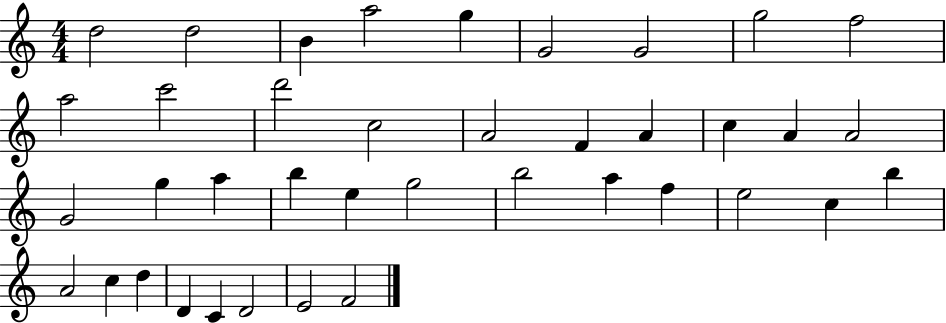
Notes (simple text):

D5/h D5/h B4/q A5/h G5/q G4/h G4/h G5/h F5/h A5/h C6/h D6/h C5/h A4/h F4/q A4/q C5/q A4/q A4/h G4/h G5/q A5/q B5/q E5/q G5/h B5/h A5/q F5/q E5/h C5/q B5/q A4/h C5/q D5/q D4/q C4/q D4/h E4/h F4/h